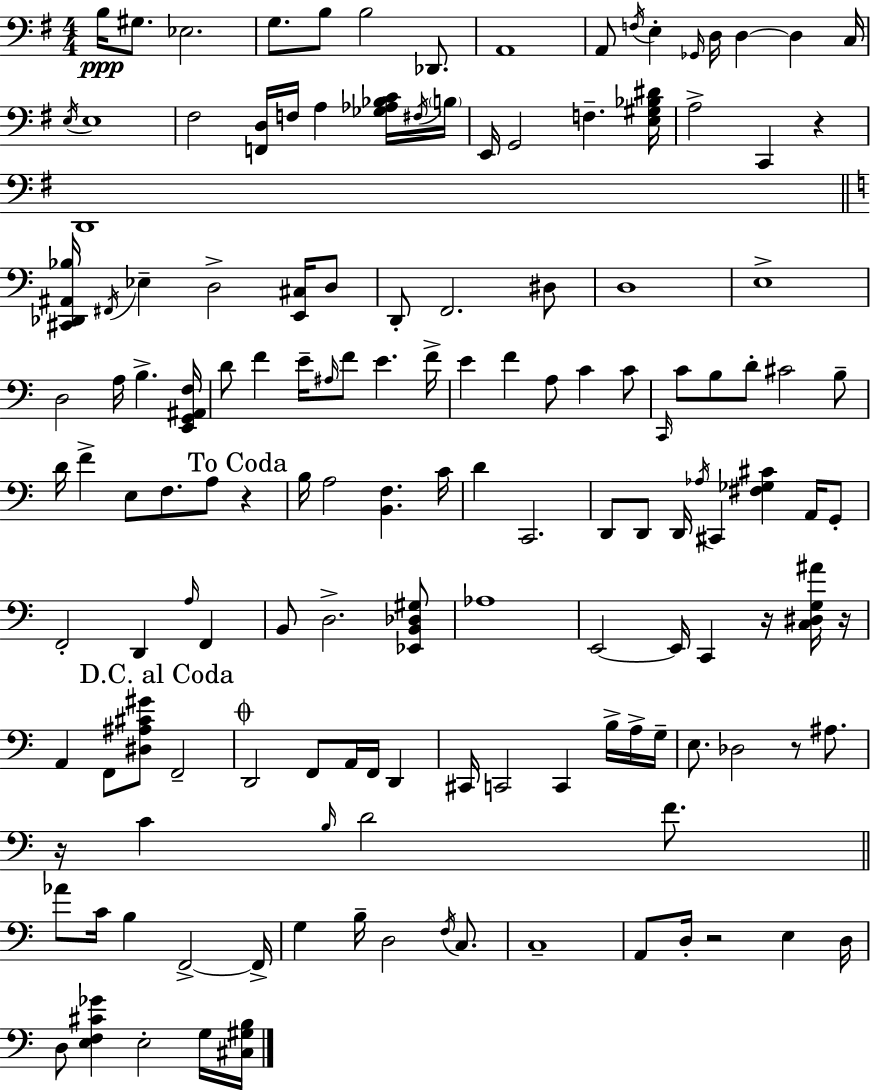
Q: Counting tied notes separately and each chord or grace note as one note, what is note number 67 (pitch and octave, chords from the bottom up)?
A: F4